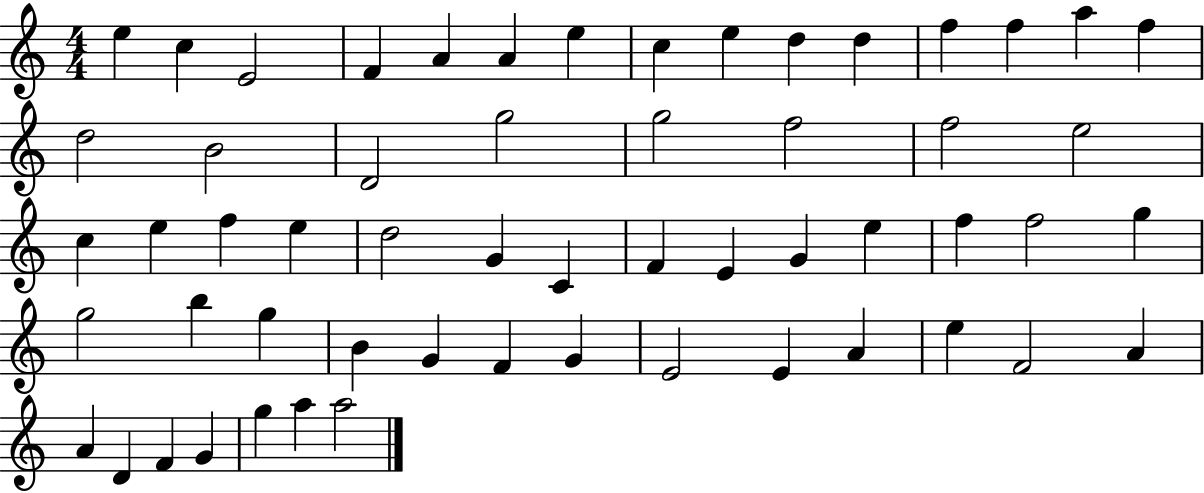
{
  \clef treble
  \numericTimeSignature
  \time 4/4
  \key c \major
  e''4 c''4 e'2 | f'4 a'4 a'4 e''4 | c''4 e''4 d''4 d''4 | f''4 f''4 a''4 f''4 | \break d''2 b'2 | d'2 g''2 | g''2 f''2 | f''2 e''2 | \break c''4 e''4 f''4 e''4 | d''2 g'4 c'4 | f'4 e'4 g'4 e''4 | f''4 f''2 g''4 | \break g''2 b''4 g''4 | b'4 g'4 f'4 g'4 | e'2 e'4 a'4 | e''4 f'2 a'4 | \break a'4 d'4 f'4 g'4 | g''4 a''4 a''2 | \bar "|."
}